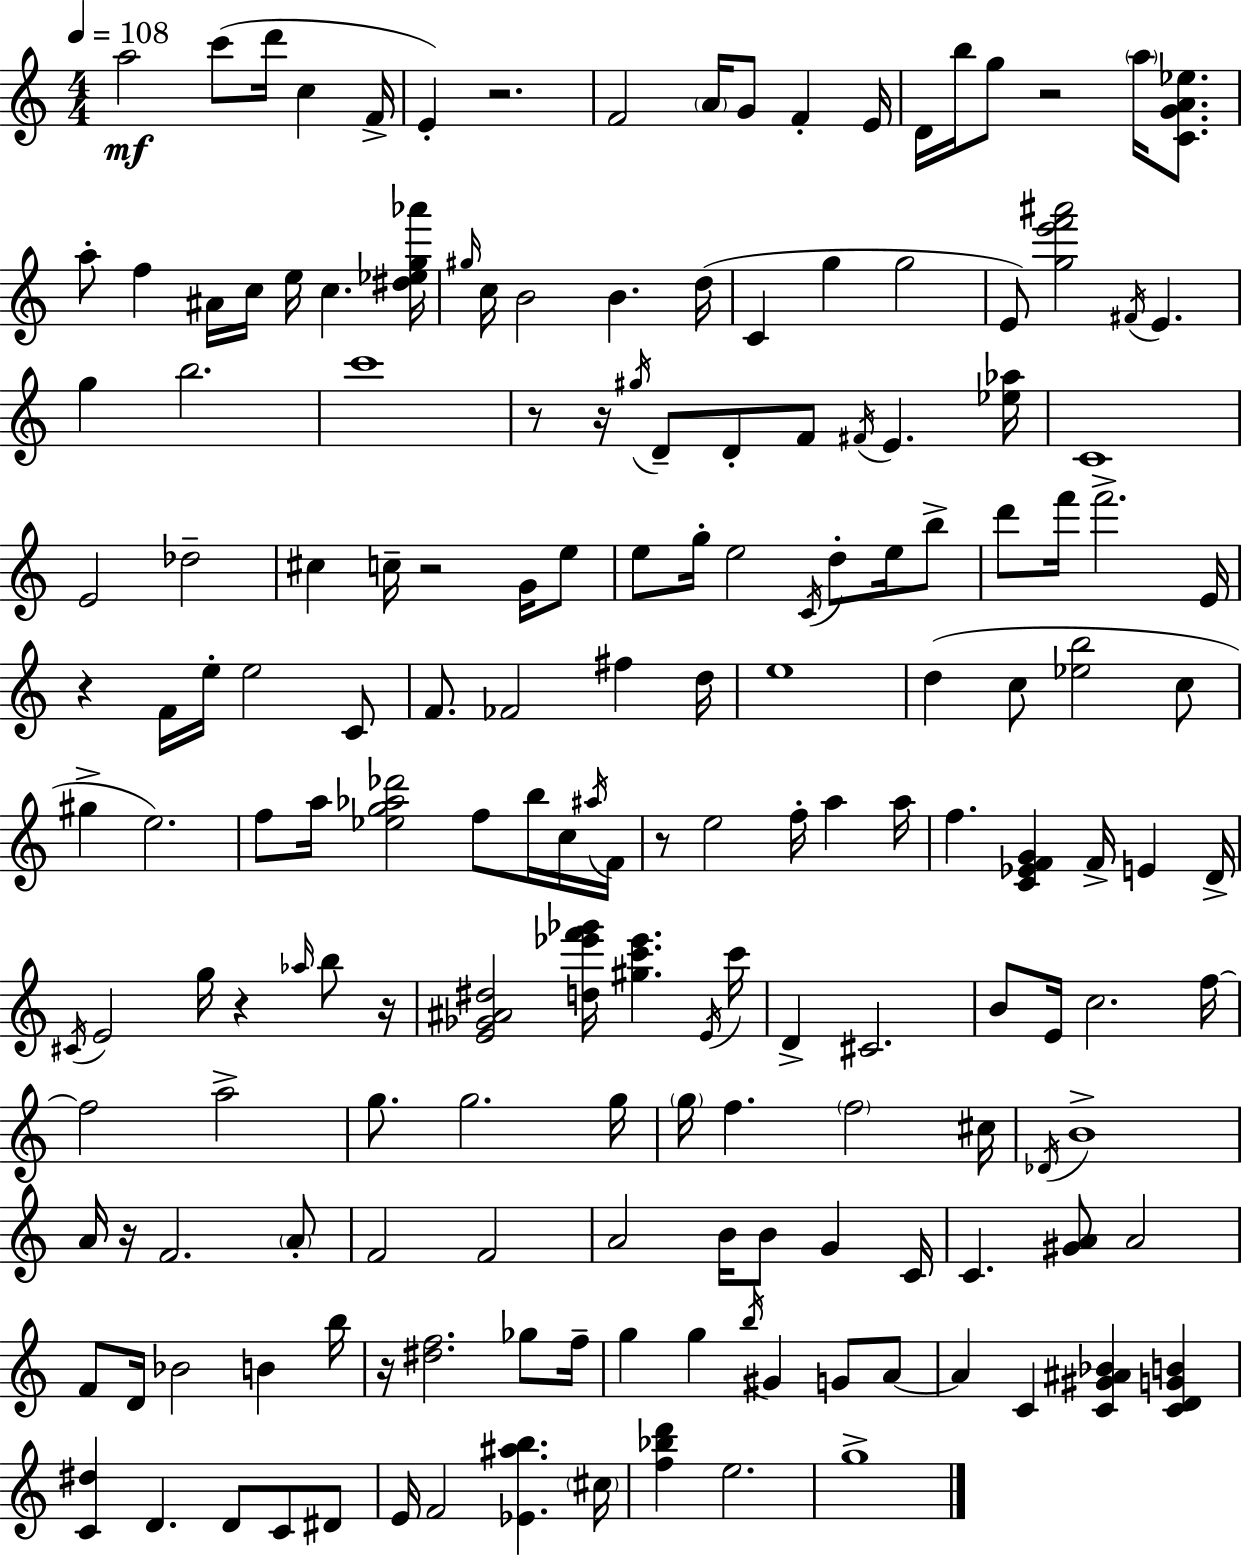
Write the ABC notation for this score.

X:1
T:
M:4/4
L:1/8
Q:1/4=108
K:C
!mf!a4 (c' d'/2 c2 !accent!F/2 | .E2) z6 | F4 A/2 G .F2 E/2 | D/2 b/2 g z4 a/2 [CGA_e]3/2 |
.a f2 ^A/2 c/2 e/2 c3 [^d_eg_a']/2 | {^g/2} c/2 B4 B3 (d/2 | C2 g2 g4 | E) [ge'f'^a']4 {/^F/2} E3 |
g2 b6 | c'8 | z z/2 {/^g/2} !tenuto!D .D F {/^F/2} E3 [_e_a]/2 | C8 |
E4 !tenuto!_d4 | ^c2 !tenuto!=c/2 z4 G/2 e | e .g/2 e4 {/C/2} .d e/2 !accent!b | d' f'/2 !accent!f'6 E/2 |
z2 F/2 .e/2 e4 C | F3/2 _F4 ^f2 d/2 | e8 | (d2 c [_eb]4 c |
!accent!^g2 e6) | f a/2 [_eg_a_d']4 f b/2 c/2 {/^a/2} F/2 | z e4 .f/2 a2 a/2 | f3 [C_EFG]2 !accent!F/2 =E2 !accent!D/2 |
{/^C/2} E4 g/2 z2 {_a/2} b z/2 | [E_G^A^d]4 [=d_e'f'_g']/2 [^gc'_e']3 {/=E/2} c'/2 | !accent!D2 ^C6 | B E/2 c6 f/2- |
f4 !accent!a4 | g3/2 g6 g/2 | g/2 f3 f4 ^c/2 | {/_D/2} !accent!B8 |
A/2 z/2 F6 .A | F4 F4 | A4 B/2 B G2 C/2 | C3 [^GA] A4 |
F D/2 _B4 =B2 =b/2 | z/2 [^df]6 _g !tenuto!f/2 | g2 g2 {/b/2} ^G2 =G A- | A2 C2 [C^G^A_B]2 [CD=G=B]2 |
[C^d]2 =D3 =D C ^D | E/2 F4 [_E^ab]3 ^c/2 | [f_bd']2 e6 | !accent!g8 |]